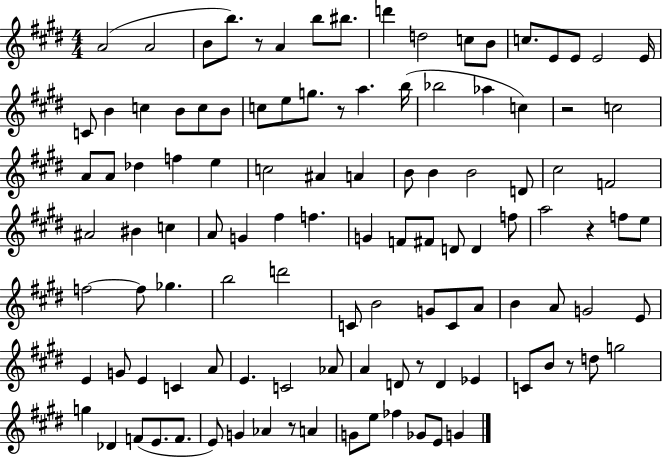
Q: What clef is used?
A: treble